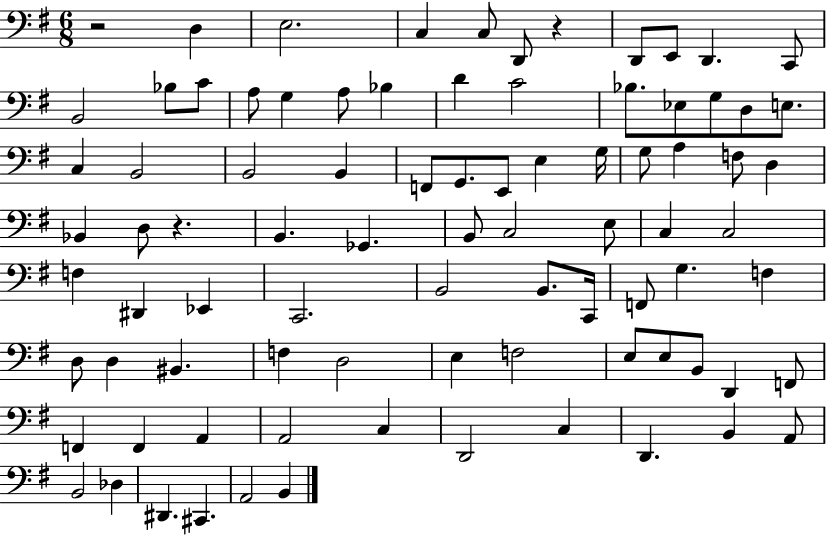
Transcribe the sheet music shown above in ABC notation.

X:1
T:
M:6/8
L:1/8
K:G clef=bass
z4 D,2 | E,6 | C,2 C, D,, z2 | D,, E,, D,,3 C,, |
B,,4 _B, C | A, G,2 A, _B,2 | D2 C4 | _B,3/2 _E, G, D, =E,3/2 |
C,2 B,,4 | B,,4 B,,2 | =F,, G,,3/2 E,, E,2 G,/2 | G, A,2 =F, D,2 |
_B,,2 D, z3 | B,,3 _G,,3 | B,, C,4 E, | C,2 C,4 |
=F,2 ^D,,2 _E,,2 | C,,6 | B,,4 B,,3/2 C,,/2 | =F,, G,3 =F,2 |
D, D,2 ^B,,3 | =F,2 D,4 | E,2 =F,4 | E, E, B,, D,,2 =F,, |
=F,,2 =F,,2 A,,2 | A,,4 C,2 | D,,4 C,2 | D,,3 B,,2 A,, |
B,,4 _D,2 | ^D,,3 ^C,,3 | A,,4 B,,2 |]